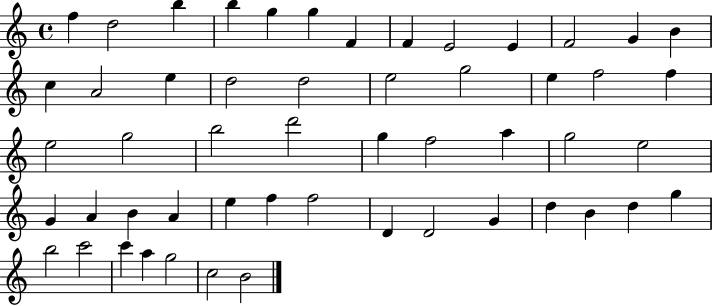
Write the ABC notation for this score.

X:1
T:
M:C
L:1/8
K:C
f2 d4 b2 | b2 g2 g2 F2 | F2 E4 E2 | F4 G2 B2 |
c2 A4 e2 | d4 d4 | e4 g4 | e2 f4 f2 |
e4 g4 | b4 d'4 | g2 f4 a2 | g4 e4 |
G2 A2 B2 A2 | e2 f2 f4 | D2 D4 G2 | d2 B2 d2 g2 |
b4 c'4 | c'2 a2 g4 | c4 B4 |]